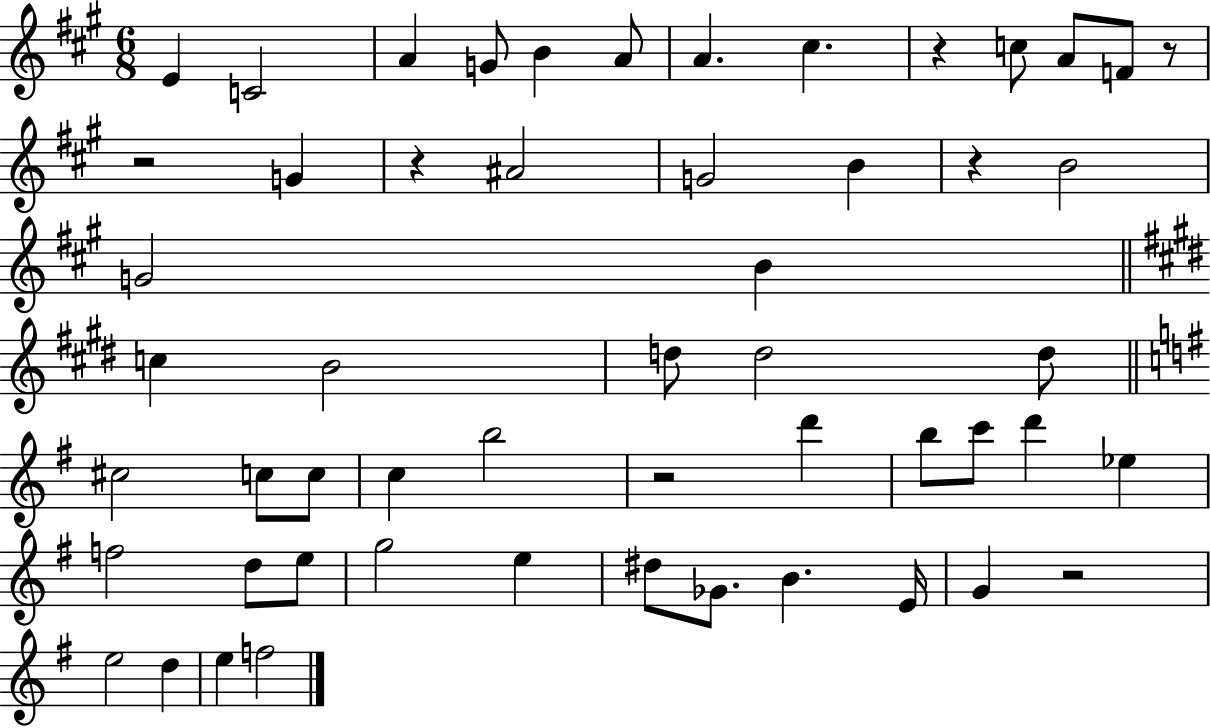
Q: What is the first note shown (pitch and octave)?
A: E4